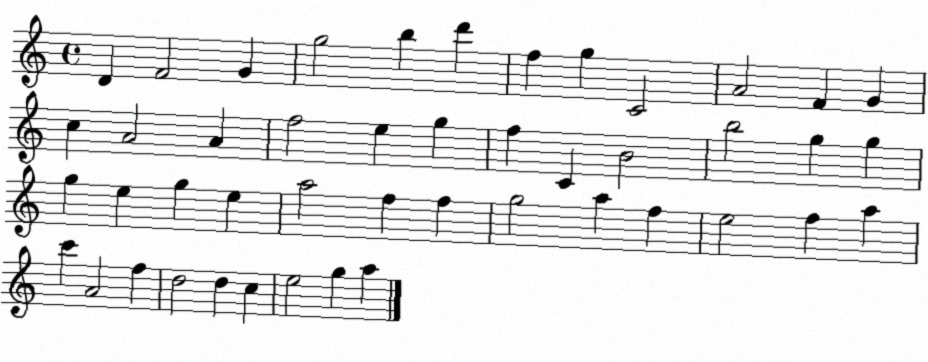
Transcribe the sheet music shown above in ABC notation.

X:1
T:
M:C
L:1/8
K:C
D2 F4 G2 | g4 b2 d'2 | f2 g2 C4 | A4 F2 G2 |
c2 A4 A2 | f4 e2 g2 | f2 C2 B4 | b4 g2 g2 |
g2 e2 g2 e2 | a4 f2 f2 | g4 a2 f2 | e4 f2 a2 |
c'2 A4 f2 | d4 d2 c2 | e4 g2 a2 |]